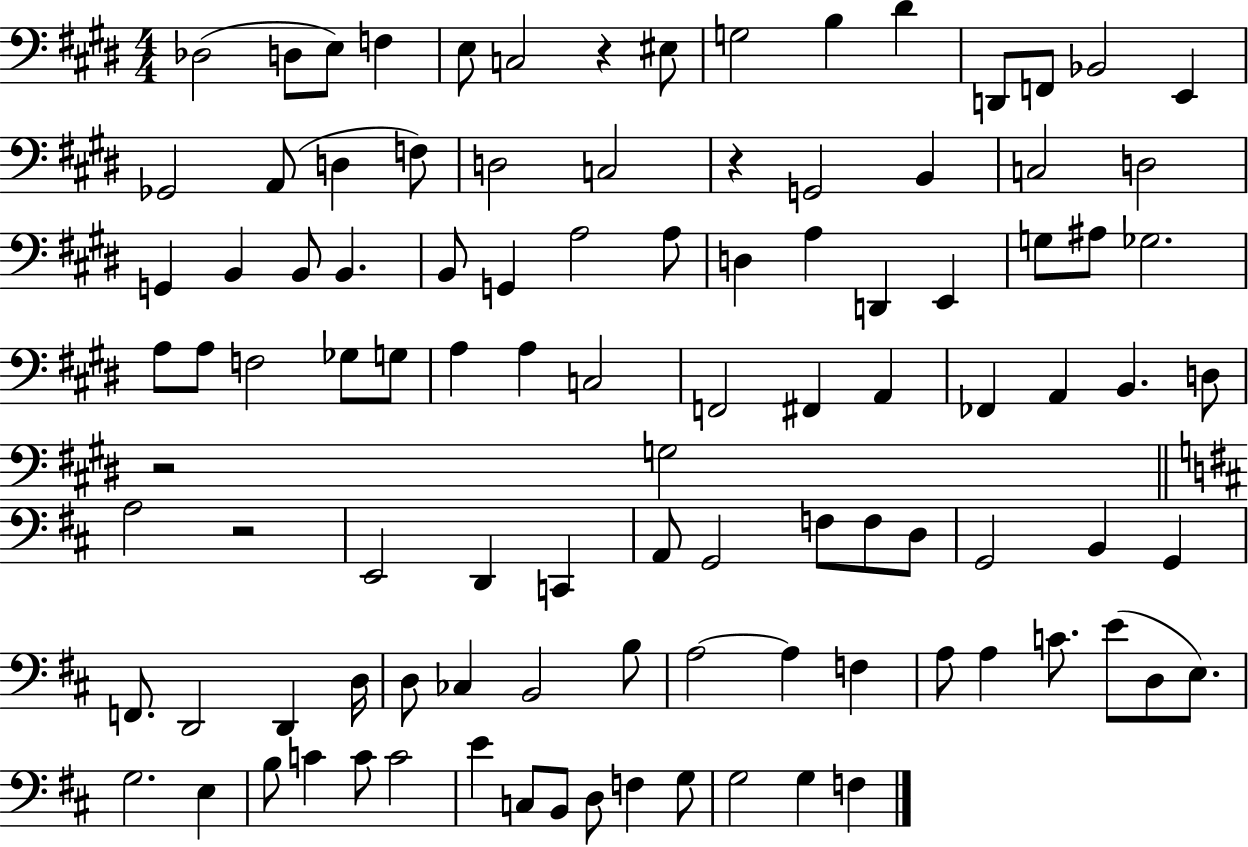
X:1
T:
M:4/4
L:1/8
K:E clef=bass
(_D,4 =D, E,) =F,2 | E, =C,4 z2 ^E, | =G,4 B,2 D2 | =D,, =F,, _B,,4 E,,2 |
_G,,4 (A,, =D,2 =F,) | =D,4 =C,4 | z2 =G,,4 B,,2 | =C,4 =D,4 |
=G,,2 B,,2 B,, B,,3 | B,, =G,,2 A,4 A, | =D,2 A,2 =D,,2 E,,2 | =G, ^A, _G,6 |
A, A, =F,4 _G, =G, | A,2 A,2 =C,4 | =F,,4 ^F,,2 A,,2 | _F,,2 A,,2 B,,3 =D, |
z4 =G,4 ||
K:Bm clef=bass
A,4 z4 | E,,4 D,,2 =C,,2 | A,, G,,4 =F, =F, D, | G,,4 B,,2 G,,2 |
=F,,3/2 D,,4 D,,2 D,/2 | D, _C,2 B,,4 B, | A,4- A,2 =F,2 | A, A,2 =C3/2 (E D, E,3/2) |
G,6 E,2 | B, =C2 =C =C4 | E2 =C, B,, D, =F,2 G, | G,4 G,2 =F,2 |]